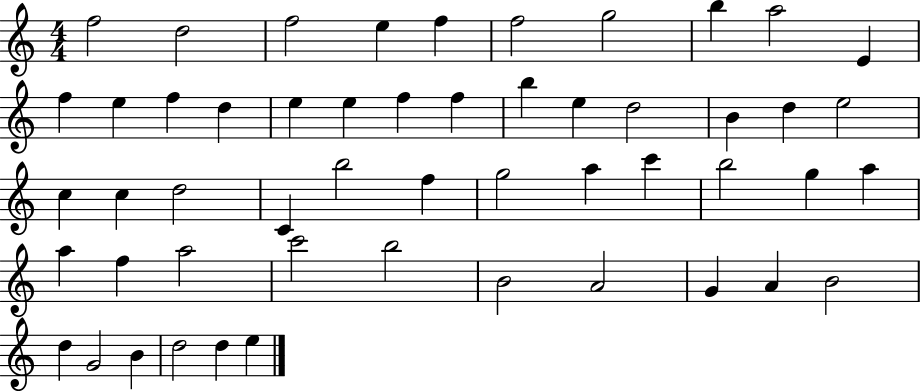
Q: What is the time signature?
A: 4/4